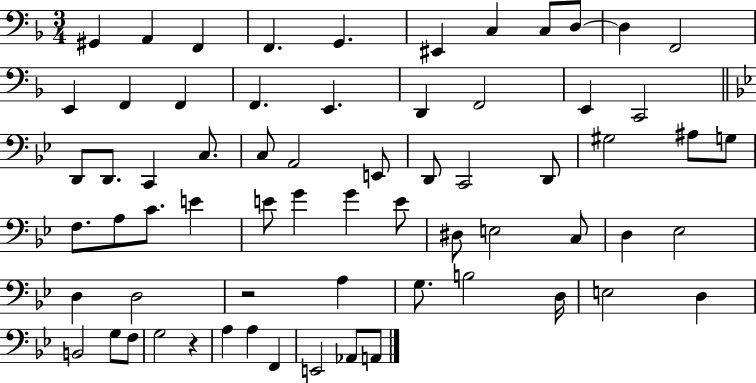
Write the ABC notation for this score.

X:1
T:
M:3/4
L:1/8
K:F clef=bass
^G,,2 A,,2 F,,2 | F,,3 G,,3 | ^E,,2 C,2 C, D,- | D,2 F,,4 |
E,,2 F,,2 F,,2 | F,,3 E,,3 | D,,2 F,,4 | E,,2 C,,4 ||
K:Bb clef=bass
D,, D,,3/2 C,,2 C,3/2 | C, A,,4 =E,, | D,, C,,4 D,, | ^G,4 ^A, =G, |
F,3/2 A, C3/2 =E2 | =E G2 G2 =E | ^D, =E,4 C, | D,2 E,4 |
D,2 D,4 | z4 A,2 | G,3/2 =B,4 D,/2 | =E,4 D,2 |
=B,,4 G, F, | G,4 z2 | A,2 A,2 F,,2 | =E,,4 _A,, =A,, |]